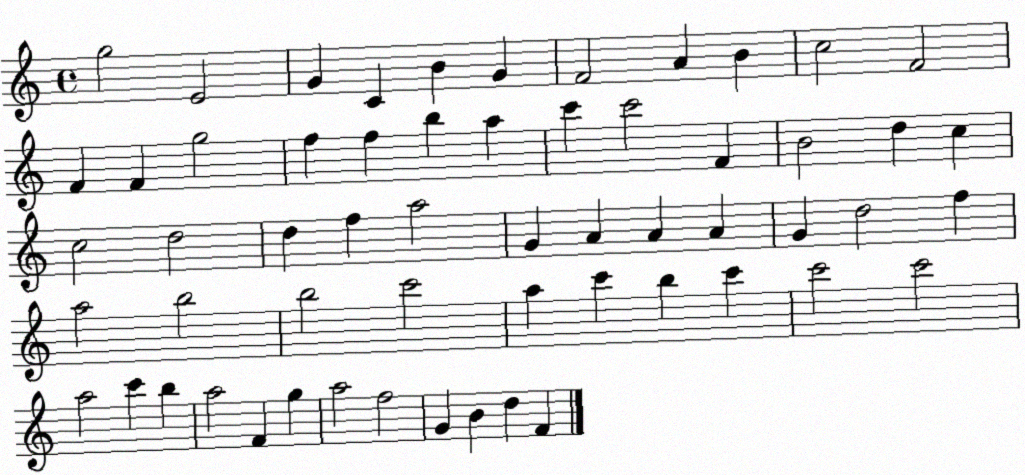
X:1
T:
M:C
L:1/8
K:C
g4 E4 | G2 C2 B2 G2 | F4 A2 B2 | c4 F4 |
F2 F2 g4 | f2 f2 b2 a2 | c'2 c'4 F2 | B4 d2 c2 |
c4 d4 | d2 f2 a4 | G2 A2 A2 A2 | G2 d4 f2 |
a4 b4 | b4 c'4 | a2 c'2 b2 c'2 | c'4 c'4 |
a4 c'2 b2 | a4 F2 g2 | a4 f4 | G2 B2 d2 F2 |]